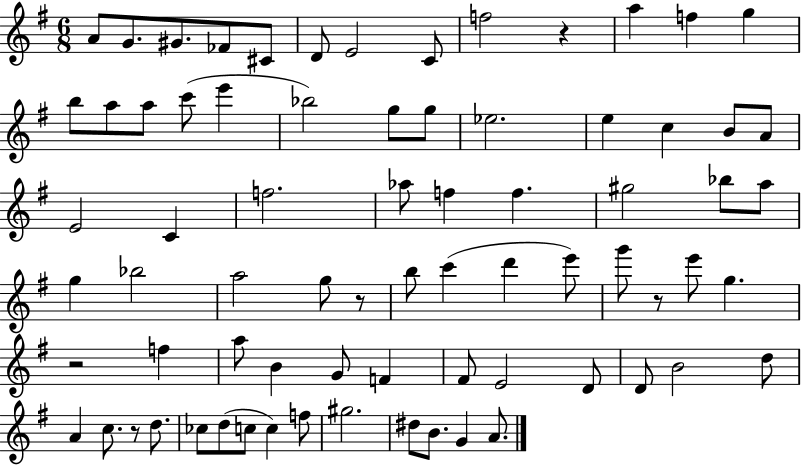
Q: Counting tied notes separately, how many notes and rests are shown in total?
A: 74